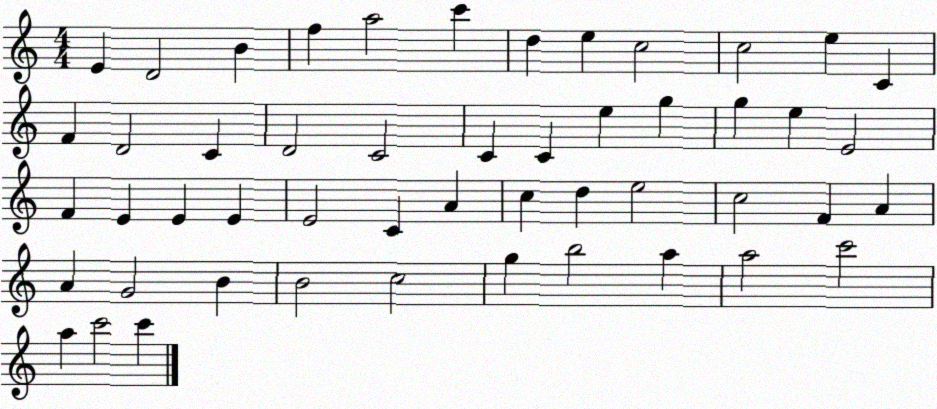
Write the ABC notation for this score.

X:1
T:
M:4/4
L:1/8
K:C
E2 D4 B2 | f2 a4 c'2 | d2 e2 c4 | c4 e2 C2 |
F2 D4 C2 | D4 C4 | C2 C2 e2 g2 | g2 e2 E4 |
F2 E2 E2 E2 | E4 C2 A2 | c2 d2 e4 | c4 F2 A2 |
A2 G4 B2 | B4 c4 | g2 b4 a2 | a4 c'4 |
a2 c'4 c'2 |]